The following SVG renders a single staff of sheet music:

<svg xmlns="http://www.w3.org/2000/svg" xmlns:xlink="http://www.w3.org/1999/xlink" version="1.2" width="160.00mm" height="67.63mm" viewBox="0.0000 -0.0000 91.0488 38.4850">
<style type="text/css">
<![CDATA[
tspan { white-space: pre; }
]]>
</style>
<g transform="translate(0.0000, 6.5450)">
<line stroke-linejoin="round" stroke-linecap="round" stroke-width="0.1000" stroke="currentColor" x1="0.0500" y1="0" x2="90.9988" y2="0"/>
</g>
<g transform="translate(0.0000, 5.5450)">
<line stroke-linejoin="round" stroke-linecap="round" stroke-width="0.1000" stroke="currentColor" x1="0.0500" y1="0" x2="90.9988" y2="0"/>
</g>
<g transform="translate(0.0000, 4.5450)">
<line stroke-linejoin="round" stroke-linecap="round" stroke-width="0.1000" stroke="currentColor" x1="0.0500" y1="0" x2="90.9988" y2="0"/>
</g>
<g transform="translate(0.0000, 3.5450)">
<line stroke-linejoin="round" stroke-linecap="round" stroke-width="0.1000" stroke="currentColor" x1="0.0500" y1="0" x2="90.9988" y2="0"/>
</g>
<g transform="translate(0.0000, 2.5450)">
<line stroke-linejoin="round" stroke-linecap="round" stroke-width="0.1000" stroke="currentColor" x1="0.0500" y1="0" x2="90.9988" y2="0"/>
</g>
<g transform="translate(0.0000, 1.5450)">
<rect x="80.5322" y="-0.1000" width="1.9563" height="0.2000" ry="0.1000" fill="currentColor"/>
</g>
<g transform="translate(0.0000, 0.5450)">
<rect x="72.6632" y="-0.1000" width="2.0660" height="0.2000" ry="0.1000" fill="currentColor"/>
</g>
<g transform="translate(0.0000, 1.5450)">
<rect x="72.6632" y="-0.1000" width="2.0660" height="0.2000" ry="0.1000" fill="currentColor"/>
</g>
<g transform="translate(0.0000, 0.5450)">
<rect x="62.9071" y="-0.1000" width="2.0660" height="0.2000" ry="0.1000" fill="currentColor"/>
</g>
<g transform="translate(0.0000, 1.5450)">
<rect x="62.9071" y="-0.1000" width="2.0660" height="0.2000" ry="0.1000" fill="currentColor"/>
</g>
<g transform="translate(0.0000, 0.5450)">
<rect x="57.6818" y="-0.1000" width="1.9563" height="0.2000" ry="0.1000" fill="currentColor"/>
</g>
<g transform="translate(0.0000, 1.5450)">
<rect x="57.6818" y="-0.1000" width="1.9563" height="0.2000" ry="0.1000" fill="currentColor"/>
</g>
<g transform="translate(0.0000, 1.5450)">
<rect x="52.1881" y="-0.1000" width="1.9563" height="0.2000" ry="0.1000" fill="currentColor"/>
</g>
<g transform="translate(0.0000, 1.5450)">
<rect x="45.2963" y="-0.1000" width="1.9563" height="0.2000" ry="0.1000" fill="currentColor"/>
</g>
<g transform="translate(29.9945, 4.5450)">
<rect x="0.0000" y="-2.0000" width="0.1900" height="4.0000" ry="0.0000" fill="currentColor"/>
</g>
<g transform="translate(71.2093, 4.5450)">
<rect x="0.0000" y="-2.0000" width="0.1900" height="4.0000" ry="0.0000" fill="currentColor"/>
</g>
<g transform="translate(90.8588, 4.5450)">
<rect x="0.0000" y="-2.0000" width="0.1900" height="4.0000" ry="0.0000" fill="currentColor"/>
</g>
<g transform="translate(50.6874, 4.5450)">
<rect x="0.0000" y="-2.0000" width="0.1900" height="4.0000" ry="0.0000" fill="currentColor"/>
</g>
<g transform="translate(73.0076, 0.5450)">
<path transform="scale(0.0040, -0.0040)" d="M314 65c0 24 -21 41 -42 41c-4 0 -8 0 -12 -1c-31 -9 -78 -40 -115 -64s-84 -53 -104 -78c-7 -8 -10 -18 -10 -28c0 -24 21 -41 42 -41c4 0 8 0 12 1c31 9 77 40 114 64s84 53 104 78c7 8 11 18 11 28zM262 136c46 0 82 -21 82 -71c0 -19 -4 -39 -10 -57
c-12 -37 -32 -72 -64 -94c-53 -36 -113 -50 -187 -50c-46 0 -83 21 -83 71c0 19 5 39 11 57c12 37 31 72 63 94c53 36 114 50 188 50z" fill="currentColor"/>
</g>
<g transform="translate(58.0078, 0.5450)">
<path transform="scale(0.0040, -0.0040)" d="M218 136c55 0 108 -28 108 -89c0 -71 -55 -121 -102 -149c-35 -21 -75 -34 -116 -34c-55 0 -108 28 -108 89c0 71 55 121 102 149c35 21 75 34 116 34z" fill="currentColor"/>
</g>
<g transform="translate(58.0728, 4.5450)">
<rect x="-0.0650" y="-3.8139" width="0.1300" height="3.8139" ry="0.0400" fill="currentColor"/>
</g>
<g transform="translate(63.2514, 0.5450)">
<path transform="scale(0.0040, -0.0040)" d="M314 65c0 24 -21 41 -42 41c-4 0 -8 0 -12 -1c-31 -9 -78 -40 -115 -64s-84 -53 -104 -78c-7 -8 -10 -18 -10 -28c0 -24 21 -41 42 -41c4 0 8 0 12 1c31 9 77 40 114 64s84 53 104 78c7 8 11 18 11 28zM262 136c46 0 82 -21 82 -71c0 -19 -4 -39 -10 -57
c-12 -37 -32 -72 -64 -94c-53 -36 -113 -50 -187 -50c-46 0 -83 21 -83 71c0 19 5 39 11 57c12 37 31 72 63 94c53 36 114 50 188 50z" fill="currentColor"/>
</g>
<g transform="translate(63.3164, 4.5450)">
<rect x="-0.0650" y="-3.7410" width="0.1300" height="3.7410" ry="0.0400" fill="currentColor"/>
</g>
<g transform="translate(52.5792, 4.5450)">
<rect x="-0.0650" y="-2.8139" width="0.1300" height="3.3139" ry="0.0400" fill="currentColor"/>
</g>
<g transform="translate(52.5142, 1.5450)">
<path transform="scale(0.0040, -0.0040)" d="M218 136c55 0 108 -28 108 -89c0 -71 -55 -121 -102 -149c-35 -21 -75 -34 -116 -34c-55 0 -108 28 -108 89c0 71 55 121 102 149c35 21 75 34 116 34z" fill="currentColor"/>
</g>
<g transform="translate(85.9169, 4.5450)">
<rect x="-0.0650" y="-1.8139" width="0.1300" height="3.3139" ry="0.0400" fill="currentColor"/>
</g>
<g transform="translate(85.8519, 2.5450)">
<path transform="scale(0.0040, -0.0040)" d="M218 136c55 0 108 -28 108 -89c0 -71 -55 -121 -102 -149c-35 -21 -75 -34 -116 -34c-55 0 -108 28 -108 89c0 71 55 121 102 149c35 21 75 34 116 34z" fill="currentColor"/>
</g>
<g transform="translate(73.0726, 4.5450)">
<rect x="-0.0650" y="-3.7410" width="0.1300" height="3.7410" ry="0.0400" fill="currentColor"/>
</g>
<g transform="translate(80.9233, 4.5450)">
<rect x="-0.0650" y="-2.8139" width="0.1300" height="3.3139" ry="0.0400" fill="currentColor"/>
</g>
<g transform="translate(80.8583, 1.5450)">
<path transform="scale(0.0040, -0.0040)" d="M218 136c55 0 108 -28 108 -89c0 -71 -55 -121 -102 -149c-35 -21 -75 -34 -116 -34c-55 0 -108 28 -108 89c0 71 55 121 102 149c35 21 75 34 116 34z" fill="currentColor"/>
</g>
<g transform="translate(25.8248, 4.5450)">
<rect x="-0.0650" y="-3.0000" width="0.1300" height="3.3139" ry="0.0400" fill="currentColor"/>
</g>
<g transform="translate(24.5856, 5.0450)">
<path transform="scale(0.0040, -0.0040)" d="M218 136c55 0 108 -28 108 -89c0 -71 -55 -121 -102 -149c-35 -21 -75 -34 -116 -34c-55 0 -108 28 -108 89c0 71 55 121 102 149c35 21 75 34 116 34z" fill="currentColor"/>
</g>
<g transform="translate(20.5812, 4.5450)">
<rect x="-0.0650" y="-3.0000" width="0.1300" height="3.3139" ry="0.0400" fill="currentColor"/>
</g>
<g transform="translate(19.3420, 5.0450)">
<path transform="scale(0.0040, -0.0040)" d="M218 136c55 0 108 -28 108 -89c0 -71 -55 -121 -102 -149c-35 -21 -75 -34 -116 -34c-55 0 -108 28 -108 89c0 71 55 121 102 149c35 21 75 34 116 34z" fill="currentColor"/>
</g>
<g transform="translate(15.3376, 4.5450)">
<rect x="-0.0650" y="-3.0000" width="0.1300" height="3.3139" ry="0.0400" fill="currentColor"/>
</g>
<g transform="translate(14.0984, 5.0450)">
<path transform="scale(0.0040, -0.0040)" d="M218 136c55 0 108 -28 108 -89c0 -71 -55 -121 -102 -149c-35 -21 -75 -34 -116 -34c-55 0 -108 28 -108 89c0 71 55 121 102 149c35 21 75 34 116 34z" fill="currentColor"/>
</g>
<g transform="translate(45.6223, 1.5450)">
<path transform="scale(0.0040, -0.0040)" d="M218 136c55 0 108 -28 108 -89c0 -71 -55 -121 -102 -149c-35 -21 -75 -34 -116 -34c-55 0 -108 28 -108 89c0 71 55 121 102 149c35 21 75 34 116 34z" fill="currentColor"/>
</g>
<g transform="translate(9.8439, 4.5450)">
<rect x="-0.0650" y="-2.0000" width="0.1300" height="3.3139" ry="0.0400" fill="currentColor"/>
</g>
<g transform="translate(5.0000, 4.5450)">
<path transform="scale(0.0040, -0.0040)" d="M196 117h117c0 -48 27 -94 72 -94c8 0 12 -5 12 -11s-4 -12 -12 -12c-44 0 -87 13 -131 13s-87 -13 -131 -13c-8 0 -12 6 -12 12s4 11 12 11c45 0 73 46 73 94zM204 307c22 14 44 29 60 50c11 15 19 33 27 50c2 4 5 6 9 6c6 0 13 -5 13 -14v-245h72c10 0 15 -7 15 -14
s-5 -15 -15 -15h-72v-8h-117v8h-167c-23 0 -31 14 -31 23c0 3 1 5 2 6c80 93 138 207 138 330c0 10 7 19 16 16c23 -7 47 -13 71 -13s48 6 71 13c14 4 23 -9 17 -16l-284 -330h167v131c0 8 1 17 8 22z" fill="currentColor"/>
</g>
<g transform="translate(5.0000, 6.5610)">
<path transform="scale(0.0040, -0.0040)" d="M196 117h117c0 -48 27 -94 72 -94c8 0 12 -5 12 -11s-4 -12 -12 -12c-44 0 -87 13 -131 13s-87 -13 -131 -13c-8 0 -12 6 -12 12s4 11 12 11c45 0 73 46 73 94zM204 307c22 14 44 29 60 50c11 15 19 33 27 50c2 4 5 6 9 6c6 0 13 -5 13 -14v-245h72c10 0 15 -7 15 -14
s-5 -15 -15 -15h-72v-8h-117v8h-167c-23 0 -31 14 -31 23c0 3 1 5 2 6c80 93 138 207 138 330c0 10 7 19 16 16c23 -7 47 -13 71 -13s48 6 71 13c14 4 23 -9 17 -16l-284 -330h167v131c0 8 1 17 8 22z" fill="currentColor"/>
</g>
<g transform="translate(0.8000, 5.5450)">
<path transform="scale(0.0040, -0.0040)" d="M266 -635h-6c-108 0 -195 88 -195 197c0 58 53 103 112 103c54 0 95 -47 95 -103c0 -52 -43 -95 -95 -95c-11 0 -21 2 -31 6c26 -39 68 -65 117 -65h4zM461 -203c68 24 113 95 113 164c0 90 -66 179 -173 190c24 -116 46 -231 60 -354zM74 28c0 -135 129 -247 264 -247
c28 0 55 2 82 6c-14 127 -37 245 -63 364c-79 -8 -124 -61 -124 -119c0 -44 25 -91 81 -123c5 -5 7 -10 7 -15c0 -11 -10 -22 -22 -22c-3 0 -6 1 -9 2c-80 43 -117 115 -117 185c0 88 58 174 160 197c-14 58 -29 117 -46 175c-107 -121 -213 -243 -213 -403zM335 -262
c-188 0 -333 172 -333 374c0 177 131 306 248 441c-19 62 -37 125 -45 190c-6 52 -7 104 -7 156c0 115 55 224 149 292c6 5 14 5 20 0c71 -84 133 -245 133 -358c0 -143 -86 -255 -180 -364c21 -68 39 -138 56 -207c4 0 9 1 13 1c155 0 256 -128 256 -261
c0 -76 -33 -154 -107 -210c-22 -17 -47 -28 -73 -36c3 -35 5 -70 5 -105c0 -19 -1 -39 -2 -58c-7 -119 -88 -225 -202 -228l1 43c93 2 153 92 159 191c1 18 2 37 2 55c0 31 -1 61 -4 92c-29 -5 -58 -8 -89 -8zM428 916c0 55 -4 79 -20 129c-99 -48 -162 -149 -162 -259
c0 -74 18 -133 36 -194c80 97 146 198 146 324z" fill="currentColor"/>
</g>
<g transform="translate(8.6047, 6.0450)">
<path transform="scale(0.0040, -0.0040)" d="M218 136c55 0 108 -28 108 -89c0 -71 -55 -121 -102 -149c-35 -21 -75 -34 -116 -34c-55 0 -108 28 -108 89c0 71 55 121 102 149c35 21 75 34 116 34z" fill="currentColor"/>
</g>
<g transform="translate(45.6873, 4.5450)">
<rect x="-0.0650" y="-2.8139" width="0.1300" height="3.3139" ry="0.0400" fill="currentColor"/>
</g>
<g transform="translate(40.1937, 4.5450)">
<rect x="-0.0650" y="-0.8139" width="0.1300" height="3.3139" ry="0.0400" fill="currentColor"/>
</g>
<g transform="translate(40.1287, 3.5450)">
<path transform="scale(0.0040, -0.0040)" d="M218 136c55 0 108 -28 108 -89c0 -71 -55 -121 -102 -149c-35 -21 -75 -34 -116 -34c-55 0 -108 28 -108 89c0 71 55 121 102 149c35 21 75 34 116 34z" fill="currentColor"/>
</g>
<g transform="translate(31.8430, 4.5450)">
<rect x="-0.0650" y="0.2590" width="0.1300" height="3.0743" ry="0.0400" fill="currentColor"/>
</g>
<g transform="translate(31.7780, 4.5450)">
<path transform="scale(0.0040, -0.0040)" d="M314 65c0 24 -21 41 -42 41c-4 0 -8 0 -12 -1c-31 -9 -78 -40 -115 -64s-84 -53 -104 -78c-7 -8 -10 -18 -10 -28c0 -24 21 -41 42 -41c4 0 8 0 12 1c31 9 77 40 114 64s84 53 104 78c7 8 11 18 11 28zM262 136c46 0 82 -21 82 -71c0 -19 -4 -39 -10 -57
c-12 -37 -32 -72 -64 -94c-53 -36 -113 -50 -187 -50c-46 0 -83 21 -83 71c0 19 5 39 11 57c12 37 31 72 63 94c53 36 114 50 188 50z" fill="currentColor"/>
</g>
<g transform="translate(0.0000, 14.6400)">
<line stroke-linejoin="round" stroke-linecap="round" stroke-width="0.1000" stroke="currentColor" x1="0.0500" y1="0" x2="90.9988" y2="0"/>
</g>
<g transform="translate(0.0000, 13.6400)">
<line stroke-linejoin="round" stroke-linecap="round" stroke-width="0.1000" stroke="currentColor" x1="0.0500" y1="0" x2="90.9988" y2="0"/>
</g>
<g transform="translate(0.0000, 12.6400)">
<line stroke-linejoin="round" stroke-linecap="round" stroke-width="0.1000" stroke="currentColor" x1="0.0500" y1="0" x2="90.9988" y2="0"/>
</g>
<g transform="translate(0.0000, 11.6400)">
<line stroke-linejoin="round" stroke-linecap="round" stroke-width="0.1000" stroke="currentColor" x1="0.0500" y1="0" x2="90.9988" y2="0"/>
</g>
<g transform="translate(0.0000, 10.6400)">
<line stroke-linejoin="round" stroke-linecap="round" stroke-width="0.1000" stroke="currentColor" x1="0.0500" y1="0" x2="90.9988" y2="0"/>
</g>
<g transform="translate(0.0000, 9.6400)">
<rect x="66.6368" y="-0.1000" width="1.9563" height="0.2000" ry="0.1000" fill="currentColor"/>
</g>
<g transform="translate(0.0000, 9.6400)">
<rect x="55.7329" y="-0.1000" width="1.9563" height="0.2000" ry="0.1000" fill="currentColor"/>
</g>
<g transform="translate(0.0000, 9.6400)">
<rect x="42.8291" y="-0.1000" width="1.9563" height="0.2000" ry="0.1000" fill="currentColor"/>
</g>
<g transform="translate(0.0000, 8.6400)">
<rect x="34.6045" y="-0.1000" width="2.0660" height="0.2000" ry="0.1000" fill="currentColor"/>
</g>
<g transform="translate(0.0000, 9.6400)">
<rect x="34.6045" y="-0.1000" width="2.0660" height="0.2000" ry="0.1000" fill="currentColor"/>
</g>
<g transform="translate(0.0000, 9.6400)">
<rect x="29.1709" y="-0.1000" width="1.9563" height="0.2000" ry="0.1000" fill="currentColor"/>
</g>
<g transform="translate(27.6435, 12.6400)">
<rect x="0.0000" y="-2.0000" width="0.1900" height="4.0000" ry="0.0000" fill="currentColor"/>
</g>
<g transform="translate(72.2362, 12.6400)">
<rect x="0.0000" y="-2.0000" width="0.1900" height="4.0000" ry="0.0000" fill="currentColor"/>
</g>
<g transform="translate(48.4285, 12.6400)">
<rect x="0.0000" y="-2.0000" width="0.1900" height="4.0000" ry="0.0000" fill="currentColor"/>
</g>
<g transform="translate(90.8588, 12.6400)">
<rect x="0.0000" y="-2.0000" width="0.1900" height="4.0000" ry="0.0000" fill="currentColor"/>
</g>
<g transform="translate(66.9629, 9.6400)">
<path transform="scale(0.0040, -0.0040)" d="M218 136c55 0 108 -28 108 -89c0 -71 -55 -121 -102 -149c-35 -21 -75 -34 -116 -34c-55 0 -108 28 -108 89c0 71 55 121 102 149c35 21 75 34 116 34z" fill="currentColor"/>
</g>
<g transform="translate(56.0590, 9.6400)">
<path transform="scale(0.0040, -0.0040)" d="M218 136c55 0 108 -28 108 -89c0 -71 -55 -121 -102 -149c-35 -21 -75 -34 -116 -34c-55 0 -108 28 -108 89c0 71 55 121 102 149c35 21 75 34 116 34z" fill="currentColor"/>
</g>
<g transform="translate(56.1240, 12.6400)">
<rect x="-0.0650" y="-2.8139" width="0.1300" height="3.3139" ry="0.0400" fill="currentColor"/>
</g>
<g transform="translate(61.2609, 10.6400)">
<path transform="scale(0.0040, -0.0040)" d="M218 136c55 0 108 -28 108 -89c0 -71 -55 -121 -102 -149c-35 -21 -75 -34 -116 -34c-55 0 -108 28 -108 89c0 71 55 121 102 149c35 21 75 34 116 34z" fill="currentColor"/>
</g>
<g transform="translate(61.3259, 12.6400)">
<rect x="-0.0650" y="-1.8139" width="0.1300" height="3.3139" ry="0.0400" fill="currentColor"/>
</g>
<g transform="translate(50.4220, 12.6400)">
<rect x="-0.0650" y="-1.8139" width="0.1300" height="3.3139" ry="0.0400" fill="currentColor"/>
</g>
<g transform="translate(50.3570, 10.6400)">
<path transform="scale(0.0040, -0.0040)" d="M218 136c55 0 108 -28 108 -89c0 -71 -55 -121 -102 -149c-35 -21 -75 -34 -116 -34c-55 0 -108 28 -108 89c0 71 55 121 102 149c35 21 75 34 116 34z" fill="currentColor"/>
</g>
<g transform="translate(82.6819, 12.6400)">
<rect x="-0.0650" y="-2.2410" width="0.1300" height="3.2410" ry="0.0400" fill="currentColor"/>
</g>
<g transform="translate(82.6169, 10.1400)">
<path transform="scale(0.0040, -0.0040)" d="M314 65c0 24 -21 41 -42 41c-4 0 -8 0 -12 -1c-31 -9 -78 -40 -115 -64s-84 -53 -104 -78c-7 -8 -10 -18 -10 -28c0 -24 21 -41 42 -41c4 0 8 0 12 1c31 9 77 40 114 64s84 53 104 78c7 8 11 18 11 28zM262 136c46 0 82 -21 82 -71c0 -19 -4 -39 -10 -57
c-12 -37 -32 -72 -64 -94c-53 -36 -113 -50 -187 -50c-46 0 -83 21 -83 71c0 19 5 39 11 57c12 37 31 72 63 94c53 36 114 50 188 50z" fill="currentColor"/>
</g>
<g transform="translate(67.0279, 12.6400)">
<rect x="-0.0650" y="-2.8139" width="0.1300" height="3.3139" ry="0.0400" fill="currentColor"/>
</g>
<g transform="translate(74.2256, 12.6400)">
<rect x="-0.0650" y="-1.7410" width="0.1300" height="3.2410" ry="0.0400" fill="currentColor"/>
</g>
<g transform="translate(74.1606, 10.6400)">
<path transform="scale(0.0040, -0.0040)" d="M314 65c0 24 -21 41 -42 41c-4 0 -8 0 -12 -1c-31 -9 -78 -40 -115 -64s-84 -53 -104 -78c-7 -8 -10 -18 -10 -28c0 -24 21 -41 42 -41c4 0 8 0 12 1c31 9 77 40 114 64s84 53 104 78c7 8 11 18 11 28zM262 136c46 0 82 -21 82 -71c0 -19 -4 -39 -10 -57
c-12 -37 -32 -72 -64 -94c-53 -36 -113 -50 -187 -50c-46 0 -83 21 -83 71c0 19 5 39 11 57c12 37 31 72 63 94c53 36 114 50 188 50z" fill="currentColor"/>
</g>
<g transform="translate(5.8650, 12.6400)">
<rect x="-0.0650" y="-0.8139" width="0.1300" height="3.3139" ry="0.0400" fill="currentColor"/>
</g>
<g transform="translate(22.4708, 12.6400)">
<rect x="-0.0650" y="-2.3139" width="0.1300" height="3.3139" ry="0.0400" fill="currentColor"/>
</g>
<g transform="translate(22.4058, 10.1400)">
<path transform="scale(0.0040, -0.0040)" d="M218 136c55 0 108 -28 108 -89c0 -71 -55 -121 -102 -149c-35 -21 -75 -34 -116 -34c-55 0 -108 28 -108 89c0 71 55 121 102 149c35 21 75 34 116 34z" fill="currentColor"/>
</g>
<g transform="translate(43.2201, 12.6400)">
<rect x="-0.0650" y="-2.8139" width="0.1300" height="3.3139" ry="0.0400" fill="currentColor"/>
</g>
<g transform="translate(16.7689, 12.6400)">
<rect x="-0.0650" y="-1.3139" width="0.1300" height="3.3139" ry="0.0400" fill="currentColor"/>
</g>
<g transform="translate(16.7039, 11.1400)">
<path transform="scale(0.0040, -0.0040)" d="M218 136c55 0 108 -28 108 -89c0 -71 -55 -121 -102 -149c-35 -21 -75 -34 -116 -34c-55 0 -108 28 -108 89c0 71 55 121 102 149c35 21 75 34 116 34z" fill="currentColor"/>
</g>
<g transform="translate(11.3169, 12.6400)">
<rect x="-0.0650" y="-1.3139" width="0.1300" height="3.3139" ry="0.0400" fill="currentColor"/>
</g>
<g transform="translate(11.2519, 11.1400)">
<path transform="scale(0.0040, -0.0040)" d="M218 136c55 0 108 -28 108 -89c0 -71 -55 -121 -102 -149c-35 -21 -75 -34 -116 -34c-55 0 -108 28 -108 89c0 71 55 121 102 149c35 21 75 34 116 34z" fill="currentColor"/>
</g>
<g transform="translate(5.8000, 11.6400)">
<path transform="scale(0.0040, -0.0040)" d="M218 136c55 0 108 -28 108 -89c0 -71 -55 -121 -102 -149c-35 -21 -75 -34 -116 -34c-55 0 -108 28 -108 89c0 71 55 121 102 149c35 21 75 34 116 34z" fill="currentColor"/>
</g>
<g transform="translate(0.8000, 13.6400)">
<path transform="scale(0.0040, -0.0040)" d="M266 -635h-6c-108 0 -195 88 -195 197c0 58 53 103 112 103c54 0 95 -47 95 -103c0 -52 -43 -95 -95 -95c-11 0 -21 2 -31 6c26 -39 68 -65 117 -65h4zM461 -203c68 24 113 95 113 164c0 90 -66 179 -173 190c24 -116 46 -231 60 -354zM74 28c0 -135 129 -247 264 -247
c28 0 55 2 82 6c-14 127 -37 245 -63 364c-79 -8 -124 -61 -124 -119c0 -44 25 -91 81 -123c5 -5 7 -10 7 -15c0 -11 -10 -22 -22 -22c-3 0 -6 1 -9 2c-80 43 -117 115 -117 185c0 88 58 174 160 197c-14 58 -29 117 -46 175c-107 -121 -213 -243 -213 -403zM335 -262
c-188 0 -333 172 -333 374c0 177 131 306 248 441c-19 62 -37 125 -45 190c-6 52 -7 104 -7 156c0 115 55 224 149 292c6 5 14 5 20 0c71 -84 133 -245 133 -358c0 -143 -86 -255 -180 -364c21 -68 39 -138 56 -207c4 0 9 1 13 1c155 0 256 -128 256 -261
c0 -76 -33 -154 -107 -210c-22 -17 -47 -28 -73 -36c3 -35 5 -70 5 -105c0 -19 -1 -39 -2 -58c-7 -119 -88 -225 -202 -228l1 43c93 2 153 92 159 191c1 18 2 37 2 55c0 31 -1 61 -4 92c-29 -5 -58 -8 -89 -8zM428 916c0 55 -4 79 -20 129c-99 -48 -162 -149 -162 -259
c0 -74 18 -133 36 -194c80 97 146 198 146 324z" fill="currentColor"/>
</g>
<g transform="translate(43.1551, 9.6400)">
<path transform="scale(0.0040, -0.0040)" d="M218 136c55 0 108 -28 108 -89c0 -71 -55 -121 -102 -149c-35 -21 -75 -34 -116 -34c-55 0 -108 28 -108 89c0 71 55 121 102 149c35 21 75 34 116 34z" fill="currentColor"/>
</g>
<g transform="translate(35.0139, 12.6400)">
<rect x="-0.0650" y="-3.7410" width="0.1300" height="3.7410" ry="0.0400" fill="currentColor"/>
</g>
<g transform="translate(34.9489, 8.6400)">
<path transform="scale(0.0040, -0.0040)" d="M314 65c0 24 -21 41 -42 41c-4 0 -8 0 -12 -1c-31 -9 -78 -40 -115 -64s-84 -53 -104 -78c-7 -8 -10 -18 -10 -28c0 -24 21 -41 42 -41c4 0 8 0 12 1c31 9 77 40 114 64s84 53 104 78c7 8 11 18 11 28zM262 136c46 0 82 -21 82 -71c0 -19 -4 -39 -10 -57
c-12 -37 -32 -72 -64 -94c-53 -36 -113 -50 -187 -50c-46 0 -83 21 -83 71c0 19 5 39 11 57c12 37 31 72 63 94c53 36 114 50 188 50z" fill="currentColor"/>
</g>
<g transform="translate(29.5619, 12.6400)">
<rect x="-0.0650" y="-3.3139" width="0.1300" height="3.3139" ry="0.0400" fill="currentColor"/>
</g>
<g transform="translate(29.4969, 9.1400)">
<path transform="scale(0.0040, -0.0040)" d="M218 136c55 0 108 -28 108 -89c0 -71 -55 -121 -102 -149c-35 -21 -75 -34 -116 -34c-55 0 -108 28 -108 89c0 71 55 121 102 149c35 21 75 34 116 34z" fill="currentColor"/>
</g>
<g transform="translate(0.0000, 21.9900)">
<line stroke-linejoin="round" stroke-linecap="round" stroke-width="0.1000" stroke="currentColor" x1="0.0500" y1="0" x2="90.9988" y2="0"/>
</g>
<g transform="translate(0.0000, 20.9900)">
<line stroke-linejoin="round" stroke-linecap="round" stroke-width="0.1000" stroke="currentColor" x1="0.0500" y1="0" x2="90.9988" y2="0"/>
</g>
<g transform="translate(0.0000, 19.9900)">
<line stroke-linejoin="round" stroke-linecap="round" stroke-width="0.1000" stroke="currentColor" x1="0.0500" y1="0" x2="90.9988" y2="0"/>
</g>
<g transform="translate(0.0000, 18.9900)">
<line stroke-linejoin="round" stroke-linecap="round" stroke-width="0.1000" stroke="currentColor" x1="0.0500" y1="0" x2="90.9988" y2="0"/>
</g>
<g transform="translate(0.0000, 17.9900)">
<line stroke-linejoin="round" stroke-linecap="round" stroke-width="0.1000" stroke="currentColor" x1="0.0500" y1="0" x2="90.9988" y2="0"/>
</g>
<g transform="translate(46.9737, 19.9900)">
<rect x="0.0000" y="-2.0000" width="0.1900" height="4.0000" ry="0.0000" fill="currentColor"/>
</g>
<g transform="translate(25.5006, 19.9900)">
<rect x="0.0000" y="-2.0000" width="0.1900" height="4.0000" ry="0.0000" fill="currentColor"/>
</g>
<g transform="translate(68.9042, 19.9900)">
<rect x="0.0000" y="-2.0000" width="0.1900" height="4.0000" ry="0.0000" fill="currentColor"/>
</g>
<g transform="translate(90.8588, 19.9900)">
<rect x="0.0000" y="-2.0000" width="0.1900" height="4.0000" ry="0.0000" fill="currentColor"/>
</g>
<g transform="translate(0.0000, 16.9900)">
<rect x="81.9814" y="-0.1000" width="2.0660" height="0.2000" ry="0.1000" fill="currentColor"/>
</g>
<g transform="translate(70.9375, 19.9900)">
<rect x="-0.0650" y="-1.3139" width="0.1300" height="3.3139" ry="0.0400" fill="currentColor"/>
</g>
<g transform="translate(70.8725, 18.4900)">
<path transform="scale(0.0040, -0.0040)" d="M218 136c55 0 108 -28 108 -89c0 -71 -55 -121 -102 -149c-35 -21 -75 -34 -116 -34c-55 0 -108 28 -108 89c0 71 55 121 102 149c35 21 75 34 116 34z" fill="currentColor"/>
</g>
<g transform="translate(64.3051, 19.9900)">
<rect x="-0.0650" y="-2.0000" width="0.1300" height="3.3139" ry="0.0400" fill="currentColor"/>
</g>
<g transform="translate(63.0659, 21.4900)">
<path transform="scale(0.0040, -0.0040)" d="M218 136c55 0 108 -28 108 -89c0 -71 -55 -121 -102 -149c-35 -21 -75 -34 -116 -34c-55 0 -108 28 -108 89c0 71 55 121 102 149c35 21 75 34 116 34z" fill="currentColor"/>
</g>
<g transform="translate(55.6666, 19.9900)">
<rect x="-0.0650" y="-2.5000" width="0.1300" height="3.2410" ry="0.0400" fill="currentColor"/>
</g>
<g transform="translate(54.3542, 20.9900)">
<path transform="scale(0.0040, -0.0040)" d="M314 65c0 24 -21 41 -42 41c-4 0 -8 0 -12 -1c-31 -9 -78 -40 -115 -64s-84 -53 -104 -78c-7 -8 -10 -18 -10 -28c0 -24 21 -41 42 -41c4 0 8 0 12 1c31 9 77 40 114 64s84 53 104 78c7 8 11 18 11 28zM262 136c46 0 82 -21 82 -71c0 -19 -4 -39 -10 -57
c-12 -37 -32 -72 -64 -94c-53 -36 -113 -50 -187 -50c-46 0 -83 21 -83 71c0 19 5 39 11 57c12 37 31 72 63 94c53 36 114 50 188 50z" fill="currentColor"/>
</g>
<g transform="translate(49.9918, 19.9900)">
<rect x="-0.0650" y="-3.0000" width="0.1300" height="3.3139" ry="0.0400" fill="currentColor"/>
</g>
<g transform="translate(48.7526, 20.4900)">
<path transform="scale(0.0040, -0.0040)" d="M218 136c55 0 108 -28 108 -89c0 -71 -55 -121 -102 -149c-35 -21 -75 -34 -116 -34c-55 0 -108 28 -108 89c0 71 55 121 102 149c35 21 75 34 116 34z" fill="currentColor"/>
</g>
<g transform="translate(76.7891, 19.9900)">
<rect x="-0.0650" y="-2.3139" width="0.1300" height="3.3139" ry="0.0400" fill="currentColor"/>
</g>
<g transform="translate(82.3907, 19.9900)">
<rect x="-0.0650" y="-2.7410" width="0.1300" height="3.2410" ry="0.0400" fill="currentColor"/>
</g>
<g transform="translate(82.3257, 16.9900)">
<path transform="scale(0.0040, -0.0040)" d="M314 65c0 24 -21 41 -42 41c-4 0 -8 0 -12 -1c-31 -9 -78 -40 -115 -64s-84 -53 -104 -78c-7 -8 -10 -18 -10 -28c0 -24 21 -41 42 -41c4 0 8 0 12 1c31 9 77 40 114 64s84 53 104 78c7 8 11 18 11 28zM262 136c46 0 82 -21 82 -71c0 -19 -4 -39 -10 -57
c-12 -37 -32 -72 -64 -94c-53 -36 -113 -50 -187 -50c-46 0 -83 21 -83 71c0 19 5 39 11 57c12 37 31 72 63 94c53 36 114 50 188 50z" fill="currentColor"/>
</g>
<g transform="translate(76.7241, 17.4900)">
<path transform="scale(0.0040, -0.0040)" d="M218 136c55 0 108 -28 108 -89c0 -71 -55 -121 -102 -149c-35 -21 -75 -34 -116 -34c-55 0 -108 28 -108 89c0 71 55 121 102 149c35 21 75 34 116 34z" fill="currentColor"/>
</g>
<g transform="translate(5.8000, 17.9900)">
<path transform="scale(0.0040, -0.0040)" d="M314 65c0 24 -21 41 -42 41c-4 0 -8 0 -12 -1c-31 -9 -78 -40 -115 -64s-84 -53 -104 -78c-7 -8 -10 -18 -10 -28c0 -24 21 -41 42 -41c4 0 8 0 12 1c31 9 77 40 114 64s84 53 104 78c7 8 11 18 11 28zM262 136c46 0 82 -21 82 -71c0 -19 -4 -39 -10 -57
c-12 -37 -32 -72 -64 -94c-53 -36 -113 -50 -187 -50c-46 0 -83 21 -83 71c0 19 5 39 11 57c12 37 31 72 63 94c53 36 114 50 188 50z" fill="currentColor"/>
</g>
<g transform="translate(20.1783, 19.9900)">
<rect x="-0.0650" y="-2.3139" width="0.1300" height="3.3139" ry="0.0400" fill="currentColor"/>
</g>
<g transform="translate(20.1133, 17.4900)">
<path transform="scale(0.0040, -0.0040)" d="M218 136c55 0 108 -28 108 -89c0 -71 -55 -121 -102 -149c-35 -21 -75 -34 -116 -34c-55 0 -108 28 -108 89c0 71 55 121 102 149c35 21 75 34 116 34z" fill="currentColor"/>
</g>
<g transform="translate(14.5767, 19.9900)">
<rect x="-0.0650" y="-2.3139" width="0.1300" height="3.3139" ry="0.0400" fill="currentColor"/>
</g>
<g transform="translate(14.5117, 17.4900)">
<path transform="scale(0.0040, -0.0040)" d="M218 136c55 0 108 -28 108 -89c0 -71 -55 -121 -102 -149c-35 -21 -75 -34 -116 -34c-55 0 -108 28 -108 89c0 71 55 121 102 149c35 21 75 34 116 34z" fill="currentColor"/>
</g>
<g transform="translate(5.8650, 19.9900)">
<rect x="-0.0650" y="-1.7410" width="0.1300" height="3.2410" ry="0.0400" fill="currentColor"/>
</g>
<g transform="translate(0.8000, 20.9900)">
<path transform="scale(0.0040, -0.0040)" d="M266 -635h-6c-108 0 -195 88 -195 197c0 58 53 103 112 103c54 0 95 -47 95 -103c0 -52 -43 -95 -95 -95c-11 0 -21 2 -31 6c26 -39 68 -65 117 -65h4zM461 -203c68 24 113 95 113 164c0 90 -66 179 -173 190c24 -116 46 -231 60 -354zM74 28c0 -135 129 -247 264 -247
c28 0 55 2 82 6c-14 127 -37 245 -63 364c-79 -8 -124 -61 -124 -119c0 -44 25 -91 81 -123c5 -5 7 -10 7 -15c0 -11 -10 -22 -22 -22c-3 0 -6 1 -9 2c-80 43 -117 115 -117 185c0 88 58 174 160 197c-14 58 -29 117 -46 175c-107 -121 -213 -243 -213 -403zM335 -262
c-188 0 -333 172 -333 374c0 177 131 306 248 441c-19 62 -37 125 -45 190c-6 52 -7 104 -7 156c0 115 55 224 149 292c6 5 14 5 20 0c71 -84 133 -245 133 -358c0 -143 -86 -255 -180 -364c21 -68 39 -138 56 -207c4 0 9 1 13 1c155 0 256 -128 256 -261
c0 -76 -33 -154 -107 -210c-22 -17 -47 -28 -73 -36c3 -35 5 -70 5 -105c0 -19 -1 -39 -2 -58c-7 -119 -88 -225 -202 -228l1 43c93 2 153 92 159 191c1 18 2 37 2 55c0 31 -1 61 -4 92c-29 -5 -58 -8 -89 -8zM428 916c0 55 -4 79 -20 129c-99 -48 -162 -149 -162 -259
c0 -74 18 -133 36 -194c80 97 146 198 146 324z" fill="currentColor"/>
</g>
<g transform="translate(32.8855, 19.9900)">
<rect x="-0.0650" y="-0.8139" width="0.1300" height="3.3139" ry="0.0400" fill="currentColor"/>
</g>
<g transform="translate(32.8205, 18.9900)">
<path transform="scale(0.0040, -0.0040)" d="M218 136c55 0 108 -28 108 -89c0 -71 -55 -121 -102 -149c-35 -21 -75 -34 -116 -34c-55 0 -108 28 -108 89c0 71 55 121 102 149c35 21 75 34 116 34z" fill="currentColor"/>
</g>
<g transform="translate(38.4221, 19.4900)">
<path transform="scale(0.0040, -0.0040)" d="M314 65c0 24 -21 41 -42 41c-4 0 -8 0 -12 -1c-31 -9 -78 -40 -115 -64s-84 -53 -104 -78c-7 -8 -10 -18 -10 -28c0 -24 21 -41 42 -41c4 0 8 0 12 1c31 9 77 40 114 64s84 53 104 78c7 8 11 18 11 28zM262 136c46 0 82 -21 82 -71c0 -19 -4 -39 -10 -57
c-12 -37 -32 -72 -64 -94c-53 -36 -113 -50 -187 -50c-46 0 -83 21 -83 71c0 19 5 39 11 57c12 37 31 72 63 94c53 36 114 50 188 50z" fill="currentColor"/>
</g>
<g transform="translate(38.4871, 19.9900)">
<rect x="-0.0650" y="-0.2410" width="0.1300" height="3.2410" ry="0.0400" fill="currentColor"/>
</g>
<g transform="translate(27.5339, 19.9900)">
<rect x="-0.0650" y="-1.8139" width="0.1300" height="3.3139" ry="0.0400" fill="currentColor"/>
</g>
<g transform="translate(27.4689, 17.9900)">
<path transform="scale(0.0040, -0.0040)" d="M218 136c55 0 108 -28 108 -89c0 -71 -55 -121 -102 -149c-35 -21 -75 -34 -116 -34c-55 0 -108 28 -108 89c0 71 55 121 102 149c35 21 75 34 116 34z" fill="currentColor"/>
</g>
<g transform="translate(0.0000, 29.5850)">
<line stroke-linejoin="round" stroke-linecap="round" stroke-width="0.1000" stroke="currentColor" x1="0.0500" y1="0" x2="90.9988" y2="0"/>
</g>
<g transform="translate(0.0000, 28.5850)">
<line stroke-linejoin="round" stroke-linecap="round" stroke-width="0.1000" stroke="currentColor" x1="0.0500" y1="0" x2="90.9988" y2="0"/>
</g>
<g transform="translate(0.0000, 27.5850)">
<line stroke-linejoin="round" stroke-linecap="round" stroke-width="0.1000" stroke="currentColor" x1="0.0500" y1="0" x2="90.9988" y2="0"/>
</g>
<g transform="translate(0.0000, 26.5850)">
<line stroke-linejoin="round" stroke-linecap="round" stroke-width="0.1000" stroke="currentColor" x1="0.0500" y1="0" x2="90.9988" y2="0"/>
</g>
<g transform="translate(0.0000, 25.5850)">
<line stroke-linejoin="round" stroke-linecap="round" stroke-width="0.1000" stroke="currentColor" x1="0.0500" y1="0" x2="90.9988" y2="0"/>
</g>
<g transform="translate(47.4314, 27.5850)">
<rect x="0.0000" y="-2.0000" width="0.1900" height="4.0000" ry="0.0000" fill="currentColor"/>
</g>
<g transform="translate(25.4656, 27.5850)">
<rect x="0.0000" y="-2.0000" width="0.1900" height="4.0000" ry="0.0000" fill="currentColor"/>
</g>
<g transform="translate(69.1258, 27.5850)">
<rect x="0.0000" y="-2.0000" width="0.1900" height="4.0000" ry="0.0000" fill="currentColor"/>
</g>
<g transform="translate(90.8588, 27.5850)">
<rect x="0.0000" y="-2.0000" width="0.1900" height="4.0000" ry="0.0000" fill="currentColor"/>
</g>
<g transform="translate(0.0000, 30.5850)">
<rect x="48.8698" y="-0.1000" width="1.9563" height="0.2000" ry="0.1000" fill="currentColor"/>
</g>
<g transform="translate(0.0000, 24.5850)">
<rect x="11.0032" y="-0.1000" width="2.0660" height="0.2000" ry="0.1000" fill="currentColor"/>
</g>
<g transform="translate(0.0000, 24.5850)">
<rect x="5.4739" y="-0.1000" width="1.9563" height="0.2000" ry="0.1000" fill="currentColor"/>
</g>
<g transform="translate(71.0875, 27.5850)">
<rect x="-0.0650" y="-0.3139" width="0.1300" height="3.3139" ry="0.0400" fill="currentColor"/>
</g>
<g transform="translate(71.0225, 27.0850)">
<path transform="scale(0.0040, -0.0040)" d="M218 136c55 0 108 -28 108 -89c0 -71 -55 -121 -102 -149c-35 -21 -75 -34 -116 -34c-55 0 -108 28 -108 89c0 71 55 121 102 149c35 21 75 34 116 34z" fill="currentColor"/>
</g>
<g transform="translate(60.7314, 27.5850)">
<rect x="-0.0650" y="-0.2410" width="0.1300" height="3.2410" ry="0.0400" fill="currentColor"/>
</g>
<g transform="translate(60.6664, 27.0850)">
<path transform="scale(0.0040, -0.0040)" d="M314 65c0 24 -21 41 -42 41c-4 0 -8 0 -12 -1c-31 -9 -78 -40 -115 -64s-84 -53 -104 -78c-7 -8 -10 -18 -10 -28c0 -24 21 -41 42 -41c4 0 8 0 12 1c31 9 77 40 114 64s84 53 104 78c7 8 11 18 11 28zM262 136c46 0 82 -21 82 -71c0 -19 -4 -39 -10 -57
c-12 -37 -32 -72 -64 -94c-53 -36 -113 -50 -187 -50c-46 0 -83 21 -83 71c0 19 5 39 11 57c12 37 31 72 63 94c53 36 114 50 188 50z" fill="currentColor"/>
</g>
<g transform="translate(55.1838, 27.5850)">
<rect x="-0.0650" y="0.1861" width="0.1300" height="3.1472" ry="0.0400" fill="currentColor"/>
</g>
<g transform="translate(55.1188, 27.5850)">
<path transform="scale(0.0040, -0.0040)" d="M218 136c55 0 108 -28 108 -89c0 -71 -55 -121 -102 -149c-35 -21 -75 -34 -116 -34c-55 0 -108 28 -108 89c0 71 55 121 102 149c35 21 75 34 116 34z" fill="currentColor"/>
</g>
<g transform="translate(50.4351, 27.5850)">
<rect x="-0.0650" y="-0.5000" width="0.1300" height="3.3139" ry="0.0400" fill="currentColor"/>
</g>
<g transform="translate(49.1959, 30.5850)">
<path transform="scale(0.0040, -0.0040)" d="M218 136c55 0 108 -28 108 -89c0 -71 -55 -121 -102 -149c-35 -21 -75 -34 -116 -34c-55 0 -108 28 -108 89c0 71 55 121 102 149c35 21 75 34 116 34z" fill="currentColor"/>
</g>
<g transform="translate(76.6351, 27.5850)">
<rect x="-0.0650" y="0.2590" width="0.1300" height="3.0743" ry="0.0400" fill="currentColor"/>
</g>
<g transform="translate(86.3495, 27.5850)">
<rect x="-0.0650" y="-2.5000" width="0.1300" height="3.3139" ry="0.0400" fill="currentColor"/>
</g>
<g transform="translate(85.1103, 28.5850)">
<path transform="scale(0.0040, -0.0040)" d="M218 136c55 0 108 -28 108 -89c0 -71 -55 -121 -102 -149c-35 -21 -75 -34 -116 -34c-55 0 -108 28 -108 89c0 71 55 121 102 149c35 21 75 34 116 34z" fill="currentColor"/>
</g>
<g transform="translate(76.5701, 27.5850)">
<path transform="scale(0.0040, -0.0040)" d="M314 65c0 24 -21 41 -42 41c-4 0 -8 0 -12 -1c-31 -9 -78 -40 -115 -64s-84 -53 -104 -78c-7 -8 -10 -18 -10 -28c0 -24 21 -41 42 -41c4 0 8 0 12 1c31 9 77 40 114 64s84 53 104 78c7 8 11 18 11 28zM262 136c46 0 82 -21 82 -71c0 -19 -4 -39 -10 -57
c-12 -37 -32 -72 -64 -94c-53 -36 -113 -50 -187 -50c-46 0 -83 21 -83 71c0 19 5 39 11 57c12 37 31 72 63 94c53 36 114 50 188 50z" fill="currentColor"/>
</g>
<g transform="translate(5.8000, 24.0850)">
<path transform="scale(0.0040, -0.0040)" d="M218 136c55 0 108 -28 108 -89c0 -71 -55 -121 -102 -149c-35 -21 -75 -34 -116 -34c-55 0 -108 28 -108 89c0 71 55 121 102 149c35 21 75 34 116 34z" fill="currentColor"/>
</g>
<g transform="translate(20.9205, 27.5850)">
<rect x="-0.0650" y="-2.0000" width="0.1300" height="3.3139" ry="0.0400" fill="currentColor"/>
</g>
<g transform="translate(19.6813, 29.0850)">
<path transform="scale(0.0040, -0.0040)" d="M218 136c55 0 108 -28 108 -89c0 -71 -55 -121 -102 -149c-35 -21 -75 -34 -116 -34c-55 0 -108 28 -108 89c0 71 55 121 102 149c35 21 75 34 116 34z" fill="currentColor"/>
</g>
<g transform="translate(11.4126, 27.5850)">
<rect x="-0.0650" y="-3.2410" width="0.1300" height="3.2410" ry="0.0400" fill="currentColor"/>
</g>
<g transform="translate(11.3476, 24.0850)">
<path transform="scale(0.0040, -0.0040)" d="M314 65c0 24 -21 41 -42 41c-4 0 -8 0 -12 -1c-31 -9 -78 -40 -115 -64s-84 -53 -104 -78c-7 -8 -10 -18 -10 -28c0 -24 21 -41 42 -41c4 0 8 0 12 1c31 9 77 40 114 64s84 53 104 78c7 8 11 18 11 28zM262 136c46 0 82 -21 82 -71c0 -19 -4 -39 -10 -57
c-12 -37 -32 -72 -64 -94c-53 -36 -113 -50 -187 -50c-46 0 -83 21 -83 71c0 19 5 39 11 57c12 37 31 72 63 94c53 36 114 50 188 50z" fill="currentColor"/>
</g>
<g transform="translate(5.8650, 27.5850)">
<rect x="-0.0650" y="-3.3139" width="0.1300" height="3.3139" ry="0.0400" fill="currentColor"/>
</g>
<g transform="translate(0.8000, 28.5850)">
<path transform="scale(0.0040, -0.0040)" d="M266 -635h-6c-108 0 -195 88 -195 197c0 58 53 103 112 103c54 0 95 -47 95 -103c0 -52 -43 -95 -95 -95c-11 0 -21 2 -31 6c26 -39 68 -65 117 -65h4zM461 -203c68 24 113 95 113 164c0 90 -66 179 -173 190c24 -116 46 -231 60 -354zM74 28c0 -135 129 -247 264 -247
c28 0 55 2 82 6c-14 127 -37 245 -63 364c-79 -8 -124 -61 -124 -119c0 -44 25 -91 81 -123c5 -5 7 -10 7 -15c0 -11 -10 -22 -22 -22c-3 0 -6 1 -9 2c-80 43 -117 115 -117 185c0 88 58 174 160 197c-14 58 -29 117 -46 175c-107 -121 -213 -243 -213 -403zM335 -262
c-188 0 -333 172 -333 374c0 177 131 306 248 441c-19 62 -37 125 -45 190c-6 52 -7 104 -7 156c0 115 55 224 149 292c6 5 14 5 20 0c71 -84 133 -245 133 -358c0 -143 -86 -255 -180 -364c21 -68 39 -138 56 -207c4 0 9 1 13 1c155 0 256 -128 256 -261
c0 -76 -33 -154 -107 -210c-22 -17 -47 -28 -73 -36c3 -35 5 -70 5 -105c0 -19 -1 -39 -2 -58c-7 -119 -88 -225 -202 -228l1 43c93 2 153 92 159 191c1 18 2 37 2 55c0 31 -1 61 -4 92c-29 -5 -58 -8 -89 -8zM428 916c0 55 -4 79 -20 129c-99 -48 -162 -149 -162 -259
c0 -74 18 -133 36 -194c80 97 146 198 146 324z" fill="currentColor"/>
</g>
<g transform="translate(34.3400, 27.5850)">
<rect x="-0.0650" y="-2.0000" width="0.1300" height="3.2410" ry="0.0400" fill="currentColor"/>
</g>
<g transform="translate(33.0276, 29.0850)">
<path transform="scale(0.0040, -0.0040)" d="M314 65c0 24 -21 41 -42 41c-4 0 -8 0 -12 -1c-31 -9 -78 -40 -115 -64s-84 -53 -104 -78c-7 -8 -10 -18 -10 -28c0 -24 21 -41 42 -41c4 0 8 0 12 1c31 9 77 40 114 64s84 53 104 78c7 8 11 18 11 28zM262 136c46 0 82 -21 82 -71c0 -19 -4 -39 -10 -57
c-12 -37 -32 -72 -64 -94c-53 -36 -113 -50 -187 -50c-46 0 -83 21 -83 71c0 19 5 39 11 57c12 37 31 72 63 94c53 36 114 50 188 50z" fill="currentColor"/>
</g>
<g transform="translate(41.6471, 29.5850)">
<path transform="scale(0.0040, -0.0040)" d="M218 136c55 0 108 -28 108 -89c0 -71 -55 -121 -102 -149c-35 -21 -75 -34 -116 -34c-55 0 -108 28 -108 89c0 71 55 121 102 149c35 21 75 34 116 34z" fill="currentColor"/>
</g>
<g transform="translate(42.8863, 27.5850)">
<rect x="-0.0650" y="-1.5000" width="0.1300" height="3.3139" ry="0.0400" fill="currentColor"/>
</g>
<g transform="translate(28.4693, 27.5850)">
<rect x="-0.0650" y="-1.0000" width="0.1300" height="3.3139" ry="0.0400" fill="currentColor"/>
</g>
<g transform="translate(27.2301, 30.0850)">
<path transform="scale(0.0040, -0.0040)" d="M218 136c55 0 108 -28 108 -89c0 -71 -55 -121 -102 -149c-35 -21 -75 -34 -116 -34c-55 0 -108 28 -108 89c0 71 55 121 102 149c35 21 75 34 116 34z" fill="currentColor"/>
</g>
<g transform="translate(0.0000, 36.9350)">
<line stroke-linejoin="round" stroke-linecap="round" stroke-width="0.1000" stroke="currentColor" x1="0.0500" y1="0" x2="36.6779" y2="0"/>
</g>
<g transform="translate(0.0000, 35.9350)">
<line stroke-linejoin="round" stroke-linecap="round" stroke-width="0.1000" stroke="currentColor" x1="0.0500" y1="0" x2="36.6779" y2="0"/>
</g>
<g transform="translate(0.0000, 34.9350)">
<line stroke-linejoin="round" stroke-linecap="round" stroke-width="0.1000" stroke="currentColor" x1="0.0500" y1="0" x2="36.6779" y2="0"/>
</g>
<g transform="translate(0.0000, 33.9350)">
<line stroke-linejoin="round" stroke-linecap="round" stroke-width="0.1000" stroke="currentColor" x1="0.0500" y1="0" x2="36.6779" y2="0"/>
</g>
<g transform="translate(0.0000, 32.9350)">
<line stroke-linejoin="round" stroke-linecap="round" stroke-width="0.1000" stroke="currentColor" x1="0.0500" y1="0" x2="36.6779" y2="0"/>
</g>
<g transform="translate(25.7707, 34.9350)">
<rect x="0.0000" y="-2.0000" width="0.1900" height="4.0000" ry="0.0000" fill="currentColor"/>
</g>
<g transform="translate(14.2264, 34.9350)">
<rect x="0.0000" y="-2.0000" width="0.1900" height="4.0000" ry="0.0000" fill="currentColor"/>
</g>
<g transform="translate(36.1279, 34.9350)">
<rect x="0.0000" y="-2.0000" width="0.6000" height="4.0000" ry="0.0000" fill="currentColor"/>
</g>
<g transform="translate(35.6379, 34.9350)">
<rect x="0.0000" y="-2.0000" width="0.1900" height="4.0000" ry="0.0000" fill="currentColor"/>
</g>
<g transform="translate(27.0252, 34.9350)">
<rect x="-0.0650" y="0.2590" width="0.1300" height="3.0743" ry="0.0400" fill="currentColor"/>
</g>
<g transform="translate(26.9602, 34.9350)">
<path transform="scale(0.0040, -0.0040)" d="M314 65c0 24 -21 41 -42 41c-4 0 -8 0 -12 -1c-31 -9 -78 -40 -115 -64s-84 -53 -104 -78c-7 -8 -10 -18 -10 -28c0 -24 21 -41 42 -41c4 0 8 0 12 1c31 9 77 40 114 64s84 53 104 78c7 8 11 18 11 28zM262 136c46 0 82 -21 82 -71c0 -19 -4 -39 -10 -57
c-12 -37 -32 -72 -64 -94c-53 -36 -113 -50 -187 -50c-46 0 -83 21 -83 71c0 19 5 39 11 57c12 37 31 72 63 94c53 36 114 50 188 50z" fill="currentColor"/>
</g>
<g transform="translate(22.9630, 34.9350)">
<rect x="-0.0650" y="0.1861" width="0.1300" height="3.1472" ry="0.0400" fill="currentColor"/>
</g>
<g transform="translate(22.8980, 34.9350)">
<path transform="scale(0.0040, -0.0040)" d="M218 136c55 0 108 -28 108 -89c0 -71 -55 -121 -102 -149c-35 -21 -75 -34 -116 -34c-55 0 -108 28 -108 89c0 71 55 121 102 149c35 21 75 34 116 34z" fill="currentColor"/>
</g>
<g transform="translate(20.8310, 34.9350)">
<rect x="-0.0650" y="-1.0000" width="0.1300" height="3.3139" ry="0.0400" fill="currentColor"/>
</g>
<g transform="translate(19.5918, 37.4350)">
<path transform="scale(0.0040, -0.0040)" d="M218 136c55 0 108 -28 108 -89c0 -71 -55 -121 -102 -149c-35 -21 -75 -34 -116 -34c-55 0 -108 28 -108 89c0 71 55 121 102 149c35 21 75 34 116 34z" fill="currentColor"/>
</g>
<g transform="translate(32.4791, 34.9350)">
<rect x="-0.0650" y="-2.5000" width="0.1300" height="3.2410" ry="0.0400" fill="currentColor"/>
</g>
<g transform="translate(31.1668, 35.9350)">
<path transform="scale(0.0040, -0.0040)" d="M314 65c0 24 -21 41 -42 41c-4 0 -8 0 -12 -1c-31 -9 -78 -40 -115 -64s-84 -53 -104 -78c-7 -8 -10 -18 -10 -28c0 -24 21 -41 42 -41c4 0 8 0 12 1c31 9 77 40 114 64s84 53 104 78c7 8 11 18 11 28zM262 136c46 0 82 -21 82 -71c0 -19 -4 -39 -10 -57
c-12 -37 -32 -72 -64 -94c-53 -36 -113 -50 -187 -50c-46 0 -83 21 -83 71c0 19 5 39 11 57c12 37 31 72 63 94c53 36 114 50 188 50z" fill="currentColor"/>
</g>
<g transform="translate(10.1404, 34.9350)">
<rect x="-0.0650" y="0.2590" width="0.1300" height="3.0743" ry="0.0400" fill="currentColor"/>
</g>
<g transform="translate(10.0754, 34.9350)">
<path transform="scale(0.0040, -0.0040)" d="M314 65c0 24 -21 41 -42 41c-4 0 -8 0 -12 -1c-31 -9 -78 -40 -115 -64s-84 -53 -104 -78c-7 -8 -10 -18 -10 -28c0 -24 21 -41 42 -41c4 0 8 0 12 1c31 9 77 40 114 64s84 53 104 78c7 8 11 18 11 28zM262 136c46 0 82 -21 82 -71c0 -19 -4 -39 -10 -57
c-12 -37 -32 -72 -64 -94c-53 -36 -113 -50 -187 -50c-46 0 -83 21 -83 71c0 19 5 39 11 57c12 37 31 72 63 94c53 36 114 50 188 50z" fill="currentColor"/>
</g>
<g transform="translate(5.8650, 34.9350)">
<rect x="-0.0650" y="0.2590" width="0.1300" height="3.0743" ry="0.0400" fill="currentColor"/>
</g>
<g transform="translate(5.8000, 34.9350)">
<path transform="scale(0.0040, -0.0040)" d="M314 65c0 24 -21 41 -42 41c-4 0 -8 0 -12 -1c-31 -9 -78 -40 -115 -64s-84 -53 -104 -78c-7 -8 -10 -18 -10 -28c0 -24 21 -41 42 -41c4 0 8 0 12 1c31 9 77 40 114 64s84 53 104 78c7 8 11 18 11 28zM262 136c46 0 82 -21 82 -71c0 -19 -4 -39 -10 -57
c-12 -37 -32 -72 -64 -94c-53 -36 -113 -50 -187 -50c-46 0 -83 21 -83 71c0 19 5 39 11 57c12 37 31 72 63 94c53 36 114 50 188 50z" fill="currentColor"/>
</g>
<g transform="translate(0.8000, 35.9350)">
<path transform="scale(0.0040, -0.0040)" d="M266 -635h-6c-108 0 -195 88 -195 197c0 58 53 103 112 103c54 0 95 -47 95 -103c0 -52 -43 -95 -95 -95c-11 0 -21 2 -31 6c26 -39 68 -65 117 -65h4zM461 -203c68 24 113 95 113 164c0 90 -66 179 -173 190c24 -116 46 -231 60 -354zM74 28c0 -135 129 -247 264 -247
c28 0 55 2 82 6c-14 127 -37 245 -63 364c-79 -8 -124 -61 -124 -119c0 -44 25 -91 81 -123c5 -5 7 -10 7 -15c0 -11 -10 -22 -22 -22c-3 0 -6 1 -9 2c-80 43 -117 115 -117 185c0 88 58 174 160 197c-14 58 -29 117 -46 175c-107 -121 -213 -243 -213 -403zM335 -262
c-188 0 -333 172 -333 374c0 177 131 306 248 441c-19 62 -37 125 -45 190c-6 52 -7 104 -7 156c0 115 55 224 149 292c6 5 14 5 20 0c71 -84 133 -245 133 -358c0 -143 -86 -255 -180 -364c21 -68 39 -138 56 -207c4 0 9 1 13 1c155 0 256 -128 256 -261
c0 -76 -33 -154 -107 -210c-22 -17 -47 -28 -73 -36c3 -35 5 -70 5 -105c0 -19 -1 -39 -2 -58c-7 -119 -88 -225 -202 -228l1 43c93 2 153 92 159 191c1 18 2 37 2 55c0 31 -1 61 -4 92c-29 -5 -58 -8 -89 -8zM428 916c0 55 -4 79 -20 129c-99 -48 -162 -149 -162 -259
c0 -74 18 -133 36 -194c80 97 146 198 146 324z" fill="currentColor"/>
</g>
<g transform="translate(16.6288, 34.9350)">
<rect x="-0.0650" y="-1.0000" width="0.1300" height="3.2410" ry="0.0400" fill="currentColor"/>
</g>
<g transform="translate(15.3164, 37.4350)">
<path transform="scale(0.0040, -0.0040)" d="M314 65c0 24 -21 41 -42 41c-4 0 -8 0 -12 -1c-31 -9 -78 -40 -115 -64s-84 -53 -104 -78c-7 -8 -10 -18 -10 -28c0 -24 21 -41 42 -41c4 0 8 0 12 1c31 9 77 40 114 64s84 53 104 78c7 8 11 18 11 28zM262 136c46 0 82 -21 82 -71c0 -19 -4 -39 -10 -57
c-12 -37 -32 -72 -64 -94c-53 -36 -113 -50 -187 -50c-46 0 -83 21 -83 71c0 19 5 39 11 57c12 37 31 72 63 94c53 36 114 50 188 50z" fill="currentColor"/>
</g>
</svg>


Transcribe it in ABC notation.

X:1
T:
M:4/4
L:1/8
K:C
F2 A2 A2 A2 | B4 d2 a2 | a2 c'2 c'4 | c'4 a2 f2 |
d2 e2 e2 g2 | b2 c'4 a2 | f2 a2 f2 a2 | f4 g4 |
f4 g2 g2 | f2 d2 c4 | A2 G4 F2 | e2 g2 a4 |
b2 b4 F2 | D2 F4 E2 | C2 B2 c4 | c2 B4 G2 |
B4 B4 | D4 D2 B2 | B4 G4 |]